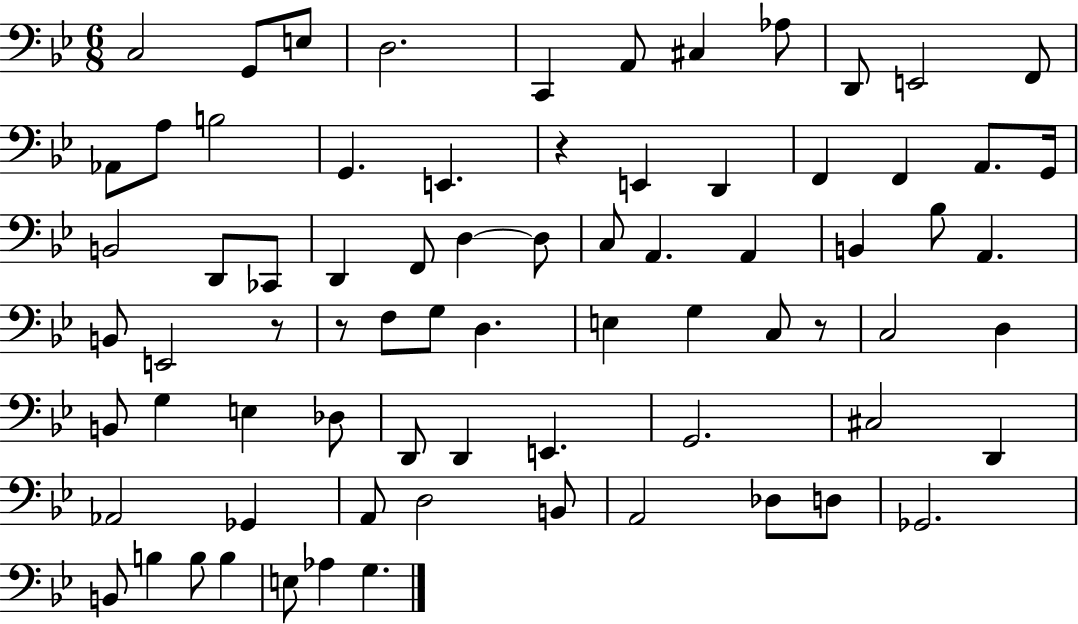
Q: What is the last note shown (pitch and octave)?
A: G3